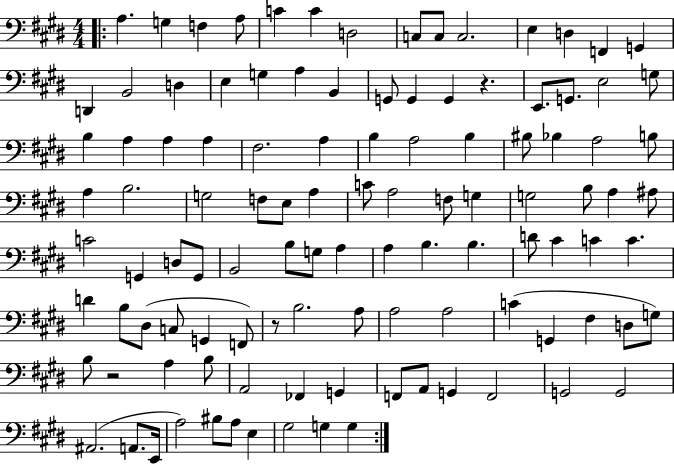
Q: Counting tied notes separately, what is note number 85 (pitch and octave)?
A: G3